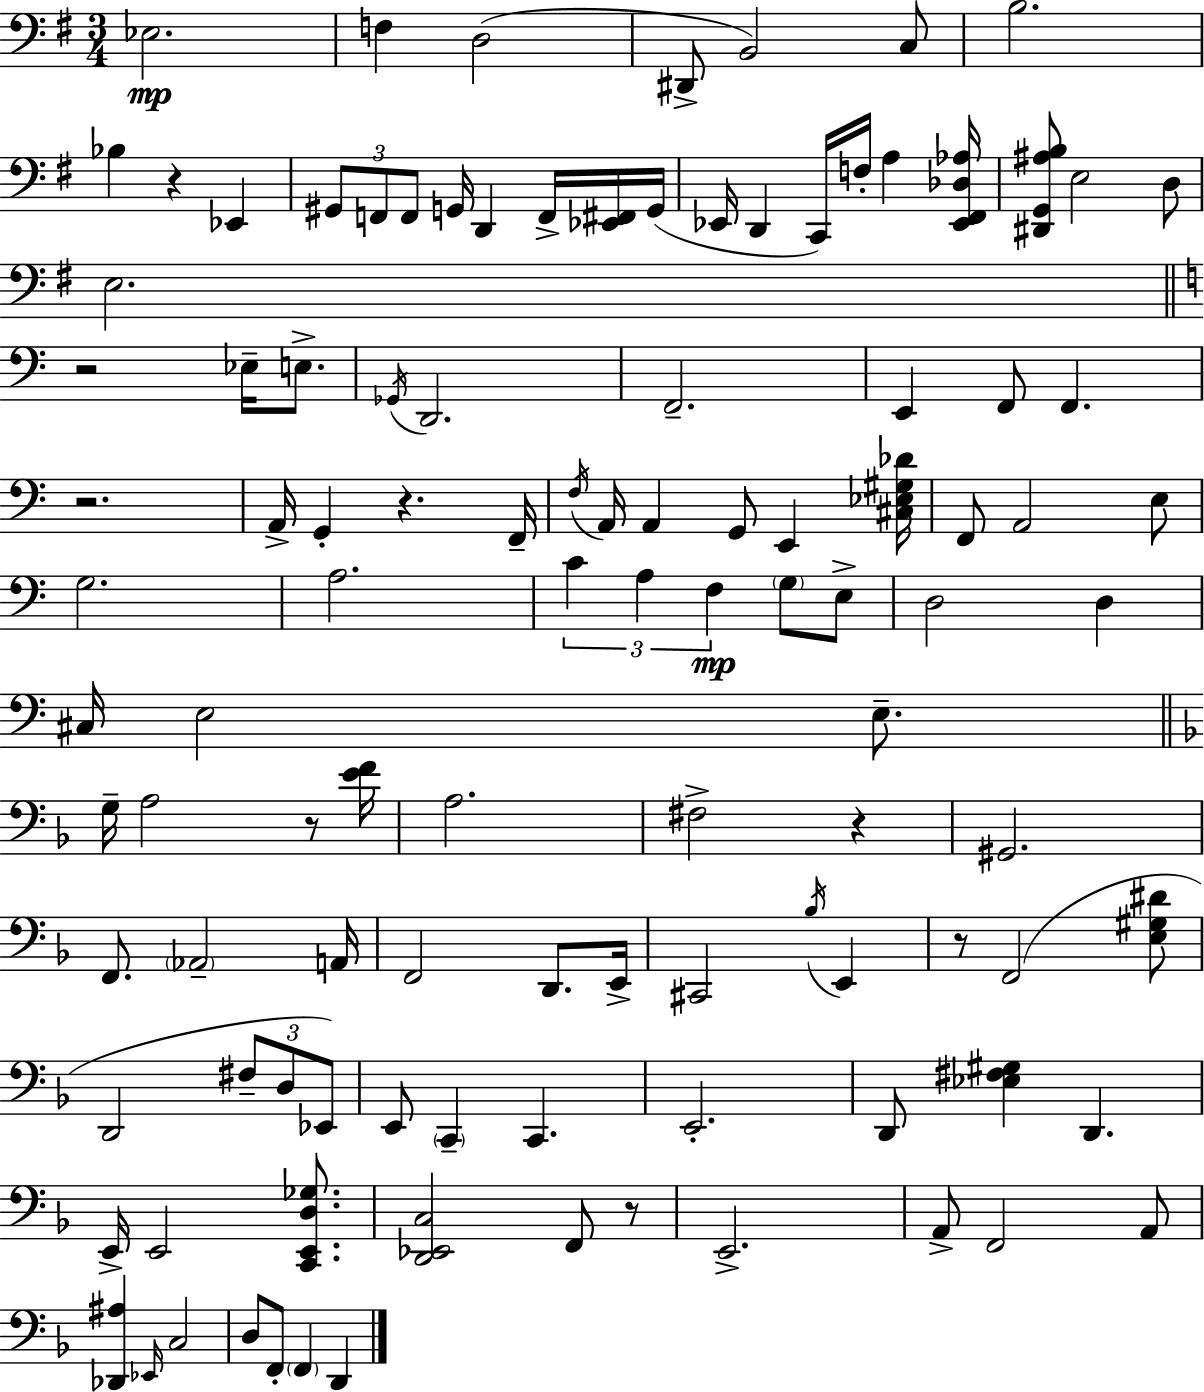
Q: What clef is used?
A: bass